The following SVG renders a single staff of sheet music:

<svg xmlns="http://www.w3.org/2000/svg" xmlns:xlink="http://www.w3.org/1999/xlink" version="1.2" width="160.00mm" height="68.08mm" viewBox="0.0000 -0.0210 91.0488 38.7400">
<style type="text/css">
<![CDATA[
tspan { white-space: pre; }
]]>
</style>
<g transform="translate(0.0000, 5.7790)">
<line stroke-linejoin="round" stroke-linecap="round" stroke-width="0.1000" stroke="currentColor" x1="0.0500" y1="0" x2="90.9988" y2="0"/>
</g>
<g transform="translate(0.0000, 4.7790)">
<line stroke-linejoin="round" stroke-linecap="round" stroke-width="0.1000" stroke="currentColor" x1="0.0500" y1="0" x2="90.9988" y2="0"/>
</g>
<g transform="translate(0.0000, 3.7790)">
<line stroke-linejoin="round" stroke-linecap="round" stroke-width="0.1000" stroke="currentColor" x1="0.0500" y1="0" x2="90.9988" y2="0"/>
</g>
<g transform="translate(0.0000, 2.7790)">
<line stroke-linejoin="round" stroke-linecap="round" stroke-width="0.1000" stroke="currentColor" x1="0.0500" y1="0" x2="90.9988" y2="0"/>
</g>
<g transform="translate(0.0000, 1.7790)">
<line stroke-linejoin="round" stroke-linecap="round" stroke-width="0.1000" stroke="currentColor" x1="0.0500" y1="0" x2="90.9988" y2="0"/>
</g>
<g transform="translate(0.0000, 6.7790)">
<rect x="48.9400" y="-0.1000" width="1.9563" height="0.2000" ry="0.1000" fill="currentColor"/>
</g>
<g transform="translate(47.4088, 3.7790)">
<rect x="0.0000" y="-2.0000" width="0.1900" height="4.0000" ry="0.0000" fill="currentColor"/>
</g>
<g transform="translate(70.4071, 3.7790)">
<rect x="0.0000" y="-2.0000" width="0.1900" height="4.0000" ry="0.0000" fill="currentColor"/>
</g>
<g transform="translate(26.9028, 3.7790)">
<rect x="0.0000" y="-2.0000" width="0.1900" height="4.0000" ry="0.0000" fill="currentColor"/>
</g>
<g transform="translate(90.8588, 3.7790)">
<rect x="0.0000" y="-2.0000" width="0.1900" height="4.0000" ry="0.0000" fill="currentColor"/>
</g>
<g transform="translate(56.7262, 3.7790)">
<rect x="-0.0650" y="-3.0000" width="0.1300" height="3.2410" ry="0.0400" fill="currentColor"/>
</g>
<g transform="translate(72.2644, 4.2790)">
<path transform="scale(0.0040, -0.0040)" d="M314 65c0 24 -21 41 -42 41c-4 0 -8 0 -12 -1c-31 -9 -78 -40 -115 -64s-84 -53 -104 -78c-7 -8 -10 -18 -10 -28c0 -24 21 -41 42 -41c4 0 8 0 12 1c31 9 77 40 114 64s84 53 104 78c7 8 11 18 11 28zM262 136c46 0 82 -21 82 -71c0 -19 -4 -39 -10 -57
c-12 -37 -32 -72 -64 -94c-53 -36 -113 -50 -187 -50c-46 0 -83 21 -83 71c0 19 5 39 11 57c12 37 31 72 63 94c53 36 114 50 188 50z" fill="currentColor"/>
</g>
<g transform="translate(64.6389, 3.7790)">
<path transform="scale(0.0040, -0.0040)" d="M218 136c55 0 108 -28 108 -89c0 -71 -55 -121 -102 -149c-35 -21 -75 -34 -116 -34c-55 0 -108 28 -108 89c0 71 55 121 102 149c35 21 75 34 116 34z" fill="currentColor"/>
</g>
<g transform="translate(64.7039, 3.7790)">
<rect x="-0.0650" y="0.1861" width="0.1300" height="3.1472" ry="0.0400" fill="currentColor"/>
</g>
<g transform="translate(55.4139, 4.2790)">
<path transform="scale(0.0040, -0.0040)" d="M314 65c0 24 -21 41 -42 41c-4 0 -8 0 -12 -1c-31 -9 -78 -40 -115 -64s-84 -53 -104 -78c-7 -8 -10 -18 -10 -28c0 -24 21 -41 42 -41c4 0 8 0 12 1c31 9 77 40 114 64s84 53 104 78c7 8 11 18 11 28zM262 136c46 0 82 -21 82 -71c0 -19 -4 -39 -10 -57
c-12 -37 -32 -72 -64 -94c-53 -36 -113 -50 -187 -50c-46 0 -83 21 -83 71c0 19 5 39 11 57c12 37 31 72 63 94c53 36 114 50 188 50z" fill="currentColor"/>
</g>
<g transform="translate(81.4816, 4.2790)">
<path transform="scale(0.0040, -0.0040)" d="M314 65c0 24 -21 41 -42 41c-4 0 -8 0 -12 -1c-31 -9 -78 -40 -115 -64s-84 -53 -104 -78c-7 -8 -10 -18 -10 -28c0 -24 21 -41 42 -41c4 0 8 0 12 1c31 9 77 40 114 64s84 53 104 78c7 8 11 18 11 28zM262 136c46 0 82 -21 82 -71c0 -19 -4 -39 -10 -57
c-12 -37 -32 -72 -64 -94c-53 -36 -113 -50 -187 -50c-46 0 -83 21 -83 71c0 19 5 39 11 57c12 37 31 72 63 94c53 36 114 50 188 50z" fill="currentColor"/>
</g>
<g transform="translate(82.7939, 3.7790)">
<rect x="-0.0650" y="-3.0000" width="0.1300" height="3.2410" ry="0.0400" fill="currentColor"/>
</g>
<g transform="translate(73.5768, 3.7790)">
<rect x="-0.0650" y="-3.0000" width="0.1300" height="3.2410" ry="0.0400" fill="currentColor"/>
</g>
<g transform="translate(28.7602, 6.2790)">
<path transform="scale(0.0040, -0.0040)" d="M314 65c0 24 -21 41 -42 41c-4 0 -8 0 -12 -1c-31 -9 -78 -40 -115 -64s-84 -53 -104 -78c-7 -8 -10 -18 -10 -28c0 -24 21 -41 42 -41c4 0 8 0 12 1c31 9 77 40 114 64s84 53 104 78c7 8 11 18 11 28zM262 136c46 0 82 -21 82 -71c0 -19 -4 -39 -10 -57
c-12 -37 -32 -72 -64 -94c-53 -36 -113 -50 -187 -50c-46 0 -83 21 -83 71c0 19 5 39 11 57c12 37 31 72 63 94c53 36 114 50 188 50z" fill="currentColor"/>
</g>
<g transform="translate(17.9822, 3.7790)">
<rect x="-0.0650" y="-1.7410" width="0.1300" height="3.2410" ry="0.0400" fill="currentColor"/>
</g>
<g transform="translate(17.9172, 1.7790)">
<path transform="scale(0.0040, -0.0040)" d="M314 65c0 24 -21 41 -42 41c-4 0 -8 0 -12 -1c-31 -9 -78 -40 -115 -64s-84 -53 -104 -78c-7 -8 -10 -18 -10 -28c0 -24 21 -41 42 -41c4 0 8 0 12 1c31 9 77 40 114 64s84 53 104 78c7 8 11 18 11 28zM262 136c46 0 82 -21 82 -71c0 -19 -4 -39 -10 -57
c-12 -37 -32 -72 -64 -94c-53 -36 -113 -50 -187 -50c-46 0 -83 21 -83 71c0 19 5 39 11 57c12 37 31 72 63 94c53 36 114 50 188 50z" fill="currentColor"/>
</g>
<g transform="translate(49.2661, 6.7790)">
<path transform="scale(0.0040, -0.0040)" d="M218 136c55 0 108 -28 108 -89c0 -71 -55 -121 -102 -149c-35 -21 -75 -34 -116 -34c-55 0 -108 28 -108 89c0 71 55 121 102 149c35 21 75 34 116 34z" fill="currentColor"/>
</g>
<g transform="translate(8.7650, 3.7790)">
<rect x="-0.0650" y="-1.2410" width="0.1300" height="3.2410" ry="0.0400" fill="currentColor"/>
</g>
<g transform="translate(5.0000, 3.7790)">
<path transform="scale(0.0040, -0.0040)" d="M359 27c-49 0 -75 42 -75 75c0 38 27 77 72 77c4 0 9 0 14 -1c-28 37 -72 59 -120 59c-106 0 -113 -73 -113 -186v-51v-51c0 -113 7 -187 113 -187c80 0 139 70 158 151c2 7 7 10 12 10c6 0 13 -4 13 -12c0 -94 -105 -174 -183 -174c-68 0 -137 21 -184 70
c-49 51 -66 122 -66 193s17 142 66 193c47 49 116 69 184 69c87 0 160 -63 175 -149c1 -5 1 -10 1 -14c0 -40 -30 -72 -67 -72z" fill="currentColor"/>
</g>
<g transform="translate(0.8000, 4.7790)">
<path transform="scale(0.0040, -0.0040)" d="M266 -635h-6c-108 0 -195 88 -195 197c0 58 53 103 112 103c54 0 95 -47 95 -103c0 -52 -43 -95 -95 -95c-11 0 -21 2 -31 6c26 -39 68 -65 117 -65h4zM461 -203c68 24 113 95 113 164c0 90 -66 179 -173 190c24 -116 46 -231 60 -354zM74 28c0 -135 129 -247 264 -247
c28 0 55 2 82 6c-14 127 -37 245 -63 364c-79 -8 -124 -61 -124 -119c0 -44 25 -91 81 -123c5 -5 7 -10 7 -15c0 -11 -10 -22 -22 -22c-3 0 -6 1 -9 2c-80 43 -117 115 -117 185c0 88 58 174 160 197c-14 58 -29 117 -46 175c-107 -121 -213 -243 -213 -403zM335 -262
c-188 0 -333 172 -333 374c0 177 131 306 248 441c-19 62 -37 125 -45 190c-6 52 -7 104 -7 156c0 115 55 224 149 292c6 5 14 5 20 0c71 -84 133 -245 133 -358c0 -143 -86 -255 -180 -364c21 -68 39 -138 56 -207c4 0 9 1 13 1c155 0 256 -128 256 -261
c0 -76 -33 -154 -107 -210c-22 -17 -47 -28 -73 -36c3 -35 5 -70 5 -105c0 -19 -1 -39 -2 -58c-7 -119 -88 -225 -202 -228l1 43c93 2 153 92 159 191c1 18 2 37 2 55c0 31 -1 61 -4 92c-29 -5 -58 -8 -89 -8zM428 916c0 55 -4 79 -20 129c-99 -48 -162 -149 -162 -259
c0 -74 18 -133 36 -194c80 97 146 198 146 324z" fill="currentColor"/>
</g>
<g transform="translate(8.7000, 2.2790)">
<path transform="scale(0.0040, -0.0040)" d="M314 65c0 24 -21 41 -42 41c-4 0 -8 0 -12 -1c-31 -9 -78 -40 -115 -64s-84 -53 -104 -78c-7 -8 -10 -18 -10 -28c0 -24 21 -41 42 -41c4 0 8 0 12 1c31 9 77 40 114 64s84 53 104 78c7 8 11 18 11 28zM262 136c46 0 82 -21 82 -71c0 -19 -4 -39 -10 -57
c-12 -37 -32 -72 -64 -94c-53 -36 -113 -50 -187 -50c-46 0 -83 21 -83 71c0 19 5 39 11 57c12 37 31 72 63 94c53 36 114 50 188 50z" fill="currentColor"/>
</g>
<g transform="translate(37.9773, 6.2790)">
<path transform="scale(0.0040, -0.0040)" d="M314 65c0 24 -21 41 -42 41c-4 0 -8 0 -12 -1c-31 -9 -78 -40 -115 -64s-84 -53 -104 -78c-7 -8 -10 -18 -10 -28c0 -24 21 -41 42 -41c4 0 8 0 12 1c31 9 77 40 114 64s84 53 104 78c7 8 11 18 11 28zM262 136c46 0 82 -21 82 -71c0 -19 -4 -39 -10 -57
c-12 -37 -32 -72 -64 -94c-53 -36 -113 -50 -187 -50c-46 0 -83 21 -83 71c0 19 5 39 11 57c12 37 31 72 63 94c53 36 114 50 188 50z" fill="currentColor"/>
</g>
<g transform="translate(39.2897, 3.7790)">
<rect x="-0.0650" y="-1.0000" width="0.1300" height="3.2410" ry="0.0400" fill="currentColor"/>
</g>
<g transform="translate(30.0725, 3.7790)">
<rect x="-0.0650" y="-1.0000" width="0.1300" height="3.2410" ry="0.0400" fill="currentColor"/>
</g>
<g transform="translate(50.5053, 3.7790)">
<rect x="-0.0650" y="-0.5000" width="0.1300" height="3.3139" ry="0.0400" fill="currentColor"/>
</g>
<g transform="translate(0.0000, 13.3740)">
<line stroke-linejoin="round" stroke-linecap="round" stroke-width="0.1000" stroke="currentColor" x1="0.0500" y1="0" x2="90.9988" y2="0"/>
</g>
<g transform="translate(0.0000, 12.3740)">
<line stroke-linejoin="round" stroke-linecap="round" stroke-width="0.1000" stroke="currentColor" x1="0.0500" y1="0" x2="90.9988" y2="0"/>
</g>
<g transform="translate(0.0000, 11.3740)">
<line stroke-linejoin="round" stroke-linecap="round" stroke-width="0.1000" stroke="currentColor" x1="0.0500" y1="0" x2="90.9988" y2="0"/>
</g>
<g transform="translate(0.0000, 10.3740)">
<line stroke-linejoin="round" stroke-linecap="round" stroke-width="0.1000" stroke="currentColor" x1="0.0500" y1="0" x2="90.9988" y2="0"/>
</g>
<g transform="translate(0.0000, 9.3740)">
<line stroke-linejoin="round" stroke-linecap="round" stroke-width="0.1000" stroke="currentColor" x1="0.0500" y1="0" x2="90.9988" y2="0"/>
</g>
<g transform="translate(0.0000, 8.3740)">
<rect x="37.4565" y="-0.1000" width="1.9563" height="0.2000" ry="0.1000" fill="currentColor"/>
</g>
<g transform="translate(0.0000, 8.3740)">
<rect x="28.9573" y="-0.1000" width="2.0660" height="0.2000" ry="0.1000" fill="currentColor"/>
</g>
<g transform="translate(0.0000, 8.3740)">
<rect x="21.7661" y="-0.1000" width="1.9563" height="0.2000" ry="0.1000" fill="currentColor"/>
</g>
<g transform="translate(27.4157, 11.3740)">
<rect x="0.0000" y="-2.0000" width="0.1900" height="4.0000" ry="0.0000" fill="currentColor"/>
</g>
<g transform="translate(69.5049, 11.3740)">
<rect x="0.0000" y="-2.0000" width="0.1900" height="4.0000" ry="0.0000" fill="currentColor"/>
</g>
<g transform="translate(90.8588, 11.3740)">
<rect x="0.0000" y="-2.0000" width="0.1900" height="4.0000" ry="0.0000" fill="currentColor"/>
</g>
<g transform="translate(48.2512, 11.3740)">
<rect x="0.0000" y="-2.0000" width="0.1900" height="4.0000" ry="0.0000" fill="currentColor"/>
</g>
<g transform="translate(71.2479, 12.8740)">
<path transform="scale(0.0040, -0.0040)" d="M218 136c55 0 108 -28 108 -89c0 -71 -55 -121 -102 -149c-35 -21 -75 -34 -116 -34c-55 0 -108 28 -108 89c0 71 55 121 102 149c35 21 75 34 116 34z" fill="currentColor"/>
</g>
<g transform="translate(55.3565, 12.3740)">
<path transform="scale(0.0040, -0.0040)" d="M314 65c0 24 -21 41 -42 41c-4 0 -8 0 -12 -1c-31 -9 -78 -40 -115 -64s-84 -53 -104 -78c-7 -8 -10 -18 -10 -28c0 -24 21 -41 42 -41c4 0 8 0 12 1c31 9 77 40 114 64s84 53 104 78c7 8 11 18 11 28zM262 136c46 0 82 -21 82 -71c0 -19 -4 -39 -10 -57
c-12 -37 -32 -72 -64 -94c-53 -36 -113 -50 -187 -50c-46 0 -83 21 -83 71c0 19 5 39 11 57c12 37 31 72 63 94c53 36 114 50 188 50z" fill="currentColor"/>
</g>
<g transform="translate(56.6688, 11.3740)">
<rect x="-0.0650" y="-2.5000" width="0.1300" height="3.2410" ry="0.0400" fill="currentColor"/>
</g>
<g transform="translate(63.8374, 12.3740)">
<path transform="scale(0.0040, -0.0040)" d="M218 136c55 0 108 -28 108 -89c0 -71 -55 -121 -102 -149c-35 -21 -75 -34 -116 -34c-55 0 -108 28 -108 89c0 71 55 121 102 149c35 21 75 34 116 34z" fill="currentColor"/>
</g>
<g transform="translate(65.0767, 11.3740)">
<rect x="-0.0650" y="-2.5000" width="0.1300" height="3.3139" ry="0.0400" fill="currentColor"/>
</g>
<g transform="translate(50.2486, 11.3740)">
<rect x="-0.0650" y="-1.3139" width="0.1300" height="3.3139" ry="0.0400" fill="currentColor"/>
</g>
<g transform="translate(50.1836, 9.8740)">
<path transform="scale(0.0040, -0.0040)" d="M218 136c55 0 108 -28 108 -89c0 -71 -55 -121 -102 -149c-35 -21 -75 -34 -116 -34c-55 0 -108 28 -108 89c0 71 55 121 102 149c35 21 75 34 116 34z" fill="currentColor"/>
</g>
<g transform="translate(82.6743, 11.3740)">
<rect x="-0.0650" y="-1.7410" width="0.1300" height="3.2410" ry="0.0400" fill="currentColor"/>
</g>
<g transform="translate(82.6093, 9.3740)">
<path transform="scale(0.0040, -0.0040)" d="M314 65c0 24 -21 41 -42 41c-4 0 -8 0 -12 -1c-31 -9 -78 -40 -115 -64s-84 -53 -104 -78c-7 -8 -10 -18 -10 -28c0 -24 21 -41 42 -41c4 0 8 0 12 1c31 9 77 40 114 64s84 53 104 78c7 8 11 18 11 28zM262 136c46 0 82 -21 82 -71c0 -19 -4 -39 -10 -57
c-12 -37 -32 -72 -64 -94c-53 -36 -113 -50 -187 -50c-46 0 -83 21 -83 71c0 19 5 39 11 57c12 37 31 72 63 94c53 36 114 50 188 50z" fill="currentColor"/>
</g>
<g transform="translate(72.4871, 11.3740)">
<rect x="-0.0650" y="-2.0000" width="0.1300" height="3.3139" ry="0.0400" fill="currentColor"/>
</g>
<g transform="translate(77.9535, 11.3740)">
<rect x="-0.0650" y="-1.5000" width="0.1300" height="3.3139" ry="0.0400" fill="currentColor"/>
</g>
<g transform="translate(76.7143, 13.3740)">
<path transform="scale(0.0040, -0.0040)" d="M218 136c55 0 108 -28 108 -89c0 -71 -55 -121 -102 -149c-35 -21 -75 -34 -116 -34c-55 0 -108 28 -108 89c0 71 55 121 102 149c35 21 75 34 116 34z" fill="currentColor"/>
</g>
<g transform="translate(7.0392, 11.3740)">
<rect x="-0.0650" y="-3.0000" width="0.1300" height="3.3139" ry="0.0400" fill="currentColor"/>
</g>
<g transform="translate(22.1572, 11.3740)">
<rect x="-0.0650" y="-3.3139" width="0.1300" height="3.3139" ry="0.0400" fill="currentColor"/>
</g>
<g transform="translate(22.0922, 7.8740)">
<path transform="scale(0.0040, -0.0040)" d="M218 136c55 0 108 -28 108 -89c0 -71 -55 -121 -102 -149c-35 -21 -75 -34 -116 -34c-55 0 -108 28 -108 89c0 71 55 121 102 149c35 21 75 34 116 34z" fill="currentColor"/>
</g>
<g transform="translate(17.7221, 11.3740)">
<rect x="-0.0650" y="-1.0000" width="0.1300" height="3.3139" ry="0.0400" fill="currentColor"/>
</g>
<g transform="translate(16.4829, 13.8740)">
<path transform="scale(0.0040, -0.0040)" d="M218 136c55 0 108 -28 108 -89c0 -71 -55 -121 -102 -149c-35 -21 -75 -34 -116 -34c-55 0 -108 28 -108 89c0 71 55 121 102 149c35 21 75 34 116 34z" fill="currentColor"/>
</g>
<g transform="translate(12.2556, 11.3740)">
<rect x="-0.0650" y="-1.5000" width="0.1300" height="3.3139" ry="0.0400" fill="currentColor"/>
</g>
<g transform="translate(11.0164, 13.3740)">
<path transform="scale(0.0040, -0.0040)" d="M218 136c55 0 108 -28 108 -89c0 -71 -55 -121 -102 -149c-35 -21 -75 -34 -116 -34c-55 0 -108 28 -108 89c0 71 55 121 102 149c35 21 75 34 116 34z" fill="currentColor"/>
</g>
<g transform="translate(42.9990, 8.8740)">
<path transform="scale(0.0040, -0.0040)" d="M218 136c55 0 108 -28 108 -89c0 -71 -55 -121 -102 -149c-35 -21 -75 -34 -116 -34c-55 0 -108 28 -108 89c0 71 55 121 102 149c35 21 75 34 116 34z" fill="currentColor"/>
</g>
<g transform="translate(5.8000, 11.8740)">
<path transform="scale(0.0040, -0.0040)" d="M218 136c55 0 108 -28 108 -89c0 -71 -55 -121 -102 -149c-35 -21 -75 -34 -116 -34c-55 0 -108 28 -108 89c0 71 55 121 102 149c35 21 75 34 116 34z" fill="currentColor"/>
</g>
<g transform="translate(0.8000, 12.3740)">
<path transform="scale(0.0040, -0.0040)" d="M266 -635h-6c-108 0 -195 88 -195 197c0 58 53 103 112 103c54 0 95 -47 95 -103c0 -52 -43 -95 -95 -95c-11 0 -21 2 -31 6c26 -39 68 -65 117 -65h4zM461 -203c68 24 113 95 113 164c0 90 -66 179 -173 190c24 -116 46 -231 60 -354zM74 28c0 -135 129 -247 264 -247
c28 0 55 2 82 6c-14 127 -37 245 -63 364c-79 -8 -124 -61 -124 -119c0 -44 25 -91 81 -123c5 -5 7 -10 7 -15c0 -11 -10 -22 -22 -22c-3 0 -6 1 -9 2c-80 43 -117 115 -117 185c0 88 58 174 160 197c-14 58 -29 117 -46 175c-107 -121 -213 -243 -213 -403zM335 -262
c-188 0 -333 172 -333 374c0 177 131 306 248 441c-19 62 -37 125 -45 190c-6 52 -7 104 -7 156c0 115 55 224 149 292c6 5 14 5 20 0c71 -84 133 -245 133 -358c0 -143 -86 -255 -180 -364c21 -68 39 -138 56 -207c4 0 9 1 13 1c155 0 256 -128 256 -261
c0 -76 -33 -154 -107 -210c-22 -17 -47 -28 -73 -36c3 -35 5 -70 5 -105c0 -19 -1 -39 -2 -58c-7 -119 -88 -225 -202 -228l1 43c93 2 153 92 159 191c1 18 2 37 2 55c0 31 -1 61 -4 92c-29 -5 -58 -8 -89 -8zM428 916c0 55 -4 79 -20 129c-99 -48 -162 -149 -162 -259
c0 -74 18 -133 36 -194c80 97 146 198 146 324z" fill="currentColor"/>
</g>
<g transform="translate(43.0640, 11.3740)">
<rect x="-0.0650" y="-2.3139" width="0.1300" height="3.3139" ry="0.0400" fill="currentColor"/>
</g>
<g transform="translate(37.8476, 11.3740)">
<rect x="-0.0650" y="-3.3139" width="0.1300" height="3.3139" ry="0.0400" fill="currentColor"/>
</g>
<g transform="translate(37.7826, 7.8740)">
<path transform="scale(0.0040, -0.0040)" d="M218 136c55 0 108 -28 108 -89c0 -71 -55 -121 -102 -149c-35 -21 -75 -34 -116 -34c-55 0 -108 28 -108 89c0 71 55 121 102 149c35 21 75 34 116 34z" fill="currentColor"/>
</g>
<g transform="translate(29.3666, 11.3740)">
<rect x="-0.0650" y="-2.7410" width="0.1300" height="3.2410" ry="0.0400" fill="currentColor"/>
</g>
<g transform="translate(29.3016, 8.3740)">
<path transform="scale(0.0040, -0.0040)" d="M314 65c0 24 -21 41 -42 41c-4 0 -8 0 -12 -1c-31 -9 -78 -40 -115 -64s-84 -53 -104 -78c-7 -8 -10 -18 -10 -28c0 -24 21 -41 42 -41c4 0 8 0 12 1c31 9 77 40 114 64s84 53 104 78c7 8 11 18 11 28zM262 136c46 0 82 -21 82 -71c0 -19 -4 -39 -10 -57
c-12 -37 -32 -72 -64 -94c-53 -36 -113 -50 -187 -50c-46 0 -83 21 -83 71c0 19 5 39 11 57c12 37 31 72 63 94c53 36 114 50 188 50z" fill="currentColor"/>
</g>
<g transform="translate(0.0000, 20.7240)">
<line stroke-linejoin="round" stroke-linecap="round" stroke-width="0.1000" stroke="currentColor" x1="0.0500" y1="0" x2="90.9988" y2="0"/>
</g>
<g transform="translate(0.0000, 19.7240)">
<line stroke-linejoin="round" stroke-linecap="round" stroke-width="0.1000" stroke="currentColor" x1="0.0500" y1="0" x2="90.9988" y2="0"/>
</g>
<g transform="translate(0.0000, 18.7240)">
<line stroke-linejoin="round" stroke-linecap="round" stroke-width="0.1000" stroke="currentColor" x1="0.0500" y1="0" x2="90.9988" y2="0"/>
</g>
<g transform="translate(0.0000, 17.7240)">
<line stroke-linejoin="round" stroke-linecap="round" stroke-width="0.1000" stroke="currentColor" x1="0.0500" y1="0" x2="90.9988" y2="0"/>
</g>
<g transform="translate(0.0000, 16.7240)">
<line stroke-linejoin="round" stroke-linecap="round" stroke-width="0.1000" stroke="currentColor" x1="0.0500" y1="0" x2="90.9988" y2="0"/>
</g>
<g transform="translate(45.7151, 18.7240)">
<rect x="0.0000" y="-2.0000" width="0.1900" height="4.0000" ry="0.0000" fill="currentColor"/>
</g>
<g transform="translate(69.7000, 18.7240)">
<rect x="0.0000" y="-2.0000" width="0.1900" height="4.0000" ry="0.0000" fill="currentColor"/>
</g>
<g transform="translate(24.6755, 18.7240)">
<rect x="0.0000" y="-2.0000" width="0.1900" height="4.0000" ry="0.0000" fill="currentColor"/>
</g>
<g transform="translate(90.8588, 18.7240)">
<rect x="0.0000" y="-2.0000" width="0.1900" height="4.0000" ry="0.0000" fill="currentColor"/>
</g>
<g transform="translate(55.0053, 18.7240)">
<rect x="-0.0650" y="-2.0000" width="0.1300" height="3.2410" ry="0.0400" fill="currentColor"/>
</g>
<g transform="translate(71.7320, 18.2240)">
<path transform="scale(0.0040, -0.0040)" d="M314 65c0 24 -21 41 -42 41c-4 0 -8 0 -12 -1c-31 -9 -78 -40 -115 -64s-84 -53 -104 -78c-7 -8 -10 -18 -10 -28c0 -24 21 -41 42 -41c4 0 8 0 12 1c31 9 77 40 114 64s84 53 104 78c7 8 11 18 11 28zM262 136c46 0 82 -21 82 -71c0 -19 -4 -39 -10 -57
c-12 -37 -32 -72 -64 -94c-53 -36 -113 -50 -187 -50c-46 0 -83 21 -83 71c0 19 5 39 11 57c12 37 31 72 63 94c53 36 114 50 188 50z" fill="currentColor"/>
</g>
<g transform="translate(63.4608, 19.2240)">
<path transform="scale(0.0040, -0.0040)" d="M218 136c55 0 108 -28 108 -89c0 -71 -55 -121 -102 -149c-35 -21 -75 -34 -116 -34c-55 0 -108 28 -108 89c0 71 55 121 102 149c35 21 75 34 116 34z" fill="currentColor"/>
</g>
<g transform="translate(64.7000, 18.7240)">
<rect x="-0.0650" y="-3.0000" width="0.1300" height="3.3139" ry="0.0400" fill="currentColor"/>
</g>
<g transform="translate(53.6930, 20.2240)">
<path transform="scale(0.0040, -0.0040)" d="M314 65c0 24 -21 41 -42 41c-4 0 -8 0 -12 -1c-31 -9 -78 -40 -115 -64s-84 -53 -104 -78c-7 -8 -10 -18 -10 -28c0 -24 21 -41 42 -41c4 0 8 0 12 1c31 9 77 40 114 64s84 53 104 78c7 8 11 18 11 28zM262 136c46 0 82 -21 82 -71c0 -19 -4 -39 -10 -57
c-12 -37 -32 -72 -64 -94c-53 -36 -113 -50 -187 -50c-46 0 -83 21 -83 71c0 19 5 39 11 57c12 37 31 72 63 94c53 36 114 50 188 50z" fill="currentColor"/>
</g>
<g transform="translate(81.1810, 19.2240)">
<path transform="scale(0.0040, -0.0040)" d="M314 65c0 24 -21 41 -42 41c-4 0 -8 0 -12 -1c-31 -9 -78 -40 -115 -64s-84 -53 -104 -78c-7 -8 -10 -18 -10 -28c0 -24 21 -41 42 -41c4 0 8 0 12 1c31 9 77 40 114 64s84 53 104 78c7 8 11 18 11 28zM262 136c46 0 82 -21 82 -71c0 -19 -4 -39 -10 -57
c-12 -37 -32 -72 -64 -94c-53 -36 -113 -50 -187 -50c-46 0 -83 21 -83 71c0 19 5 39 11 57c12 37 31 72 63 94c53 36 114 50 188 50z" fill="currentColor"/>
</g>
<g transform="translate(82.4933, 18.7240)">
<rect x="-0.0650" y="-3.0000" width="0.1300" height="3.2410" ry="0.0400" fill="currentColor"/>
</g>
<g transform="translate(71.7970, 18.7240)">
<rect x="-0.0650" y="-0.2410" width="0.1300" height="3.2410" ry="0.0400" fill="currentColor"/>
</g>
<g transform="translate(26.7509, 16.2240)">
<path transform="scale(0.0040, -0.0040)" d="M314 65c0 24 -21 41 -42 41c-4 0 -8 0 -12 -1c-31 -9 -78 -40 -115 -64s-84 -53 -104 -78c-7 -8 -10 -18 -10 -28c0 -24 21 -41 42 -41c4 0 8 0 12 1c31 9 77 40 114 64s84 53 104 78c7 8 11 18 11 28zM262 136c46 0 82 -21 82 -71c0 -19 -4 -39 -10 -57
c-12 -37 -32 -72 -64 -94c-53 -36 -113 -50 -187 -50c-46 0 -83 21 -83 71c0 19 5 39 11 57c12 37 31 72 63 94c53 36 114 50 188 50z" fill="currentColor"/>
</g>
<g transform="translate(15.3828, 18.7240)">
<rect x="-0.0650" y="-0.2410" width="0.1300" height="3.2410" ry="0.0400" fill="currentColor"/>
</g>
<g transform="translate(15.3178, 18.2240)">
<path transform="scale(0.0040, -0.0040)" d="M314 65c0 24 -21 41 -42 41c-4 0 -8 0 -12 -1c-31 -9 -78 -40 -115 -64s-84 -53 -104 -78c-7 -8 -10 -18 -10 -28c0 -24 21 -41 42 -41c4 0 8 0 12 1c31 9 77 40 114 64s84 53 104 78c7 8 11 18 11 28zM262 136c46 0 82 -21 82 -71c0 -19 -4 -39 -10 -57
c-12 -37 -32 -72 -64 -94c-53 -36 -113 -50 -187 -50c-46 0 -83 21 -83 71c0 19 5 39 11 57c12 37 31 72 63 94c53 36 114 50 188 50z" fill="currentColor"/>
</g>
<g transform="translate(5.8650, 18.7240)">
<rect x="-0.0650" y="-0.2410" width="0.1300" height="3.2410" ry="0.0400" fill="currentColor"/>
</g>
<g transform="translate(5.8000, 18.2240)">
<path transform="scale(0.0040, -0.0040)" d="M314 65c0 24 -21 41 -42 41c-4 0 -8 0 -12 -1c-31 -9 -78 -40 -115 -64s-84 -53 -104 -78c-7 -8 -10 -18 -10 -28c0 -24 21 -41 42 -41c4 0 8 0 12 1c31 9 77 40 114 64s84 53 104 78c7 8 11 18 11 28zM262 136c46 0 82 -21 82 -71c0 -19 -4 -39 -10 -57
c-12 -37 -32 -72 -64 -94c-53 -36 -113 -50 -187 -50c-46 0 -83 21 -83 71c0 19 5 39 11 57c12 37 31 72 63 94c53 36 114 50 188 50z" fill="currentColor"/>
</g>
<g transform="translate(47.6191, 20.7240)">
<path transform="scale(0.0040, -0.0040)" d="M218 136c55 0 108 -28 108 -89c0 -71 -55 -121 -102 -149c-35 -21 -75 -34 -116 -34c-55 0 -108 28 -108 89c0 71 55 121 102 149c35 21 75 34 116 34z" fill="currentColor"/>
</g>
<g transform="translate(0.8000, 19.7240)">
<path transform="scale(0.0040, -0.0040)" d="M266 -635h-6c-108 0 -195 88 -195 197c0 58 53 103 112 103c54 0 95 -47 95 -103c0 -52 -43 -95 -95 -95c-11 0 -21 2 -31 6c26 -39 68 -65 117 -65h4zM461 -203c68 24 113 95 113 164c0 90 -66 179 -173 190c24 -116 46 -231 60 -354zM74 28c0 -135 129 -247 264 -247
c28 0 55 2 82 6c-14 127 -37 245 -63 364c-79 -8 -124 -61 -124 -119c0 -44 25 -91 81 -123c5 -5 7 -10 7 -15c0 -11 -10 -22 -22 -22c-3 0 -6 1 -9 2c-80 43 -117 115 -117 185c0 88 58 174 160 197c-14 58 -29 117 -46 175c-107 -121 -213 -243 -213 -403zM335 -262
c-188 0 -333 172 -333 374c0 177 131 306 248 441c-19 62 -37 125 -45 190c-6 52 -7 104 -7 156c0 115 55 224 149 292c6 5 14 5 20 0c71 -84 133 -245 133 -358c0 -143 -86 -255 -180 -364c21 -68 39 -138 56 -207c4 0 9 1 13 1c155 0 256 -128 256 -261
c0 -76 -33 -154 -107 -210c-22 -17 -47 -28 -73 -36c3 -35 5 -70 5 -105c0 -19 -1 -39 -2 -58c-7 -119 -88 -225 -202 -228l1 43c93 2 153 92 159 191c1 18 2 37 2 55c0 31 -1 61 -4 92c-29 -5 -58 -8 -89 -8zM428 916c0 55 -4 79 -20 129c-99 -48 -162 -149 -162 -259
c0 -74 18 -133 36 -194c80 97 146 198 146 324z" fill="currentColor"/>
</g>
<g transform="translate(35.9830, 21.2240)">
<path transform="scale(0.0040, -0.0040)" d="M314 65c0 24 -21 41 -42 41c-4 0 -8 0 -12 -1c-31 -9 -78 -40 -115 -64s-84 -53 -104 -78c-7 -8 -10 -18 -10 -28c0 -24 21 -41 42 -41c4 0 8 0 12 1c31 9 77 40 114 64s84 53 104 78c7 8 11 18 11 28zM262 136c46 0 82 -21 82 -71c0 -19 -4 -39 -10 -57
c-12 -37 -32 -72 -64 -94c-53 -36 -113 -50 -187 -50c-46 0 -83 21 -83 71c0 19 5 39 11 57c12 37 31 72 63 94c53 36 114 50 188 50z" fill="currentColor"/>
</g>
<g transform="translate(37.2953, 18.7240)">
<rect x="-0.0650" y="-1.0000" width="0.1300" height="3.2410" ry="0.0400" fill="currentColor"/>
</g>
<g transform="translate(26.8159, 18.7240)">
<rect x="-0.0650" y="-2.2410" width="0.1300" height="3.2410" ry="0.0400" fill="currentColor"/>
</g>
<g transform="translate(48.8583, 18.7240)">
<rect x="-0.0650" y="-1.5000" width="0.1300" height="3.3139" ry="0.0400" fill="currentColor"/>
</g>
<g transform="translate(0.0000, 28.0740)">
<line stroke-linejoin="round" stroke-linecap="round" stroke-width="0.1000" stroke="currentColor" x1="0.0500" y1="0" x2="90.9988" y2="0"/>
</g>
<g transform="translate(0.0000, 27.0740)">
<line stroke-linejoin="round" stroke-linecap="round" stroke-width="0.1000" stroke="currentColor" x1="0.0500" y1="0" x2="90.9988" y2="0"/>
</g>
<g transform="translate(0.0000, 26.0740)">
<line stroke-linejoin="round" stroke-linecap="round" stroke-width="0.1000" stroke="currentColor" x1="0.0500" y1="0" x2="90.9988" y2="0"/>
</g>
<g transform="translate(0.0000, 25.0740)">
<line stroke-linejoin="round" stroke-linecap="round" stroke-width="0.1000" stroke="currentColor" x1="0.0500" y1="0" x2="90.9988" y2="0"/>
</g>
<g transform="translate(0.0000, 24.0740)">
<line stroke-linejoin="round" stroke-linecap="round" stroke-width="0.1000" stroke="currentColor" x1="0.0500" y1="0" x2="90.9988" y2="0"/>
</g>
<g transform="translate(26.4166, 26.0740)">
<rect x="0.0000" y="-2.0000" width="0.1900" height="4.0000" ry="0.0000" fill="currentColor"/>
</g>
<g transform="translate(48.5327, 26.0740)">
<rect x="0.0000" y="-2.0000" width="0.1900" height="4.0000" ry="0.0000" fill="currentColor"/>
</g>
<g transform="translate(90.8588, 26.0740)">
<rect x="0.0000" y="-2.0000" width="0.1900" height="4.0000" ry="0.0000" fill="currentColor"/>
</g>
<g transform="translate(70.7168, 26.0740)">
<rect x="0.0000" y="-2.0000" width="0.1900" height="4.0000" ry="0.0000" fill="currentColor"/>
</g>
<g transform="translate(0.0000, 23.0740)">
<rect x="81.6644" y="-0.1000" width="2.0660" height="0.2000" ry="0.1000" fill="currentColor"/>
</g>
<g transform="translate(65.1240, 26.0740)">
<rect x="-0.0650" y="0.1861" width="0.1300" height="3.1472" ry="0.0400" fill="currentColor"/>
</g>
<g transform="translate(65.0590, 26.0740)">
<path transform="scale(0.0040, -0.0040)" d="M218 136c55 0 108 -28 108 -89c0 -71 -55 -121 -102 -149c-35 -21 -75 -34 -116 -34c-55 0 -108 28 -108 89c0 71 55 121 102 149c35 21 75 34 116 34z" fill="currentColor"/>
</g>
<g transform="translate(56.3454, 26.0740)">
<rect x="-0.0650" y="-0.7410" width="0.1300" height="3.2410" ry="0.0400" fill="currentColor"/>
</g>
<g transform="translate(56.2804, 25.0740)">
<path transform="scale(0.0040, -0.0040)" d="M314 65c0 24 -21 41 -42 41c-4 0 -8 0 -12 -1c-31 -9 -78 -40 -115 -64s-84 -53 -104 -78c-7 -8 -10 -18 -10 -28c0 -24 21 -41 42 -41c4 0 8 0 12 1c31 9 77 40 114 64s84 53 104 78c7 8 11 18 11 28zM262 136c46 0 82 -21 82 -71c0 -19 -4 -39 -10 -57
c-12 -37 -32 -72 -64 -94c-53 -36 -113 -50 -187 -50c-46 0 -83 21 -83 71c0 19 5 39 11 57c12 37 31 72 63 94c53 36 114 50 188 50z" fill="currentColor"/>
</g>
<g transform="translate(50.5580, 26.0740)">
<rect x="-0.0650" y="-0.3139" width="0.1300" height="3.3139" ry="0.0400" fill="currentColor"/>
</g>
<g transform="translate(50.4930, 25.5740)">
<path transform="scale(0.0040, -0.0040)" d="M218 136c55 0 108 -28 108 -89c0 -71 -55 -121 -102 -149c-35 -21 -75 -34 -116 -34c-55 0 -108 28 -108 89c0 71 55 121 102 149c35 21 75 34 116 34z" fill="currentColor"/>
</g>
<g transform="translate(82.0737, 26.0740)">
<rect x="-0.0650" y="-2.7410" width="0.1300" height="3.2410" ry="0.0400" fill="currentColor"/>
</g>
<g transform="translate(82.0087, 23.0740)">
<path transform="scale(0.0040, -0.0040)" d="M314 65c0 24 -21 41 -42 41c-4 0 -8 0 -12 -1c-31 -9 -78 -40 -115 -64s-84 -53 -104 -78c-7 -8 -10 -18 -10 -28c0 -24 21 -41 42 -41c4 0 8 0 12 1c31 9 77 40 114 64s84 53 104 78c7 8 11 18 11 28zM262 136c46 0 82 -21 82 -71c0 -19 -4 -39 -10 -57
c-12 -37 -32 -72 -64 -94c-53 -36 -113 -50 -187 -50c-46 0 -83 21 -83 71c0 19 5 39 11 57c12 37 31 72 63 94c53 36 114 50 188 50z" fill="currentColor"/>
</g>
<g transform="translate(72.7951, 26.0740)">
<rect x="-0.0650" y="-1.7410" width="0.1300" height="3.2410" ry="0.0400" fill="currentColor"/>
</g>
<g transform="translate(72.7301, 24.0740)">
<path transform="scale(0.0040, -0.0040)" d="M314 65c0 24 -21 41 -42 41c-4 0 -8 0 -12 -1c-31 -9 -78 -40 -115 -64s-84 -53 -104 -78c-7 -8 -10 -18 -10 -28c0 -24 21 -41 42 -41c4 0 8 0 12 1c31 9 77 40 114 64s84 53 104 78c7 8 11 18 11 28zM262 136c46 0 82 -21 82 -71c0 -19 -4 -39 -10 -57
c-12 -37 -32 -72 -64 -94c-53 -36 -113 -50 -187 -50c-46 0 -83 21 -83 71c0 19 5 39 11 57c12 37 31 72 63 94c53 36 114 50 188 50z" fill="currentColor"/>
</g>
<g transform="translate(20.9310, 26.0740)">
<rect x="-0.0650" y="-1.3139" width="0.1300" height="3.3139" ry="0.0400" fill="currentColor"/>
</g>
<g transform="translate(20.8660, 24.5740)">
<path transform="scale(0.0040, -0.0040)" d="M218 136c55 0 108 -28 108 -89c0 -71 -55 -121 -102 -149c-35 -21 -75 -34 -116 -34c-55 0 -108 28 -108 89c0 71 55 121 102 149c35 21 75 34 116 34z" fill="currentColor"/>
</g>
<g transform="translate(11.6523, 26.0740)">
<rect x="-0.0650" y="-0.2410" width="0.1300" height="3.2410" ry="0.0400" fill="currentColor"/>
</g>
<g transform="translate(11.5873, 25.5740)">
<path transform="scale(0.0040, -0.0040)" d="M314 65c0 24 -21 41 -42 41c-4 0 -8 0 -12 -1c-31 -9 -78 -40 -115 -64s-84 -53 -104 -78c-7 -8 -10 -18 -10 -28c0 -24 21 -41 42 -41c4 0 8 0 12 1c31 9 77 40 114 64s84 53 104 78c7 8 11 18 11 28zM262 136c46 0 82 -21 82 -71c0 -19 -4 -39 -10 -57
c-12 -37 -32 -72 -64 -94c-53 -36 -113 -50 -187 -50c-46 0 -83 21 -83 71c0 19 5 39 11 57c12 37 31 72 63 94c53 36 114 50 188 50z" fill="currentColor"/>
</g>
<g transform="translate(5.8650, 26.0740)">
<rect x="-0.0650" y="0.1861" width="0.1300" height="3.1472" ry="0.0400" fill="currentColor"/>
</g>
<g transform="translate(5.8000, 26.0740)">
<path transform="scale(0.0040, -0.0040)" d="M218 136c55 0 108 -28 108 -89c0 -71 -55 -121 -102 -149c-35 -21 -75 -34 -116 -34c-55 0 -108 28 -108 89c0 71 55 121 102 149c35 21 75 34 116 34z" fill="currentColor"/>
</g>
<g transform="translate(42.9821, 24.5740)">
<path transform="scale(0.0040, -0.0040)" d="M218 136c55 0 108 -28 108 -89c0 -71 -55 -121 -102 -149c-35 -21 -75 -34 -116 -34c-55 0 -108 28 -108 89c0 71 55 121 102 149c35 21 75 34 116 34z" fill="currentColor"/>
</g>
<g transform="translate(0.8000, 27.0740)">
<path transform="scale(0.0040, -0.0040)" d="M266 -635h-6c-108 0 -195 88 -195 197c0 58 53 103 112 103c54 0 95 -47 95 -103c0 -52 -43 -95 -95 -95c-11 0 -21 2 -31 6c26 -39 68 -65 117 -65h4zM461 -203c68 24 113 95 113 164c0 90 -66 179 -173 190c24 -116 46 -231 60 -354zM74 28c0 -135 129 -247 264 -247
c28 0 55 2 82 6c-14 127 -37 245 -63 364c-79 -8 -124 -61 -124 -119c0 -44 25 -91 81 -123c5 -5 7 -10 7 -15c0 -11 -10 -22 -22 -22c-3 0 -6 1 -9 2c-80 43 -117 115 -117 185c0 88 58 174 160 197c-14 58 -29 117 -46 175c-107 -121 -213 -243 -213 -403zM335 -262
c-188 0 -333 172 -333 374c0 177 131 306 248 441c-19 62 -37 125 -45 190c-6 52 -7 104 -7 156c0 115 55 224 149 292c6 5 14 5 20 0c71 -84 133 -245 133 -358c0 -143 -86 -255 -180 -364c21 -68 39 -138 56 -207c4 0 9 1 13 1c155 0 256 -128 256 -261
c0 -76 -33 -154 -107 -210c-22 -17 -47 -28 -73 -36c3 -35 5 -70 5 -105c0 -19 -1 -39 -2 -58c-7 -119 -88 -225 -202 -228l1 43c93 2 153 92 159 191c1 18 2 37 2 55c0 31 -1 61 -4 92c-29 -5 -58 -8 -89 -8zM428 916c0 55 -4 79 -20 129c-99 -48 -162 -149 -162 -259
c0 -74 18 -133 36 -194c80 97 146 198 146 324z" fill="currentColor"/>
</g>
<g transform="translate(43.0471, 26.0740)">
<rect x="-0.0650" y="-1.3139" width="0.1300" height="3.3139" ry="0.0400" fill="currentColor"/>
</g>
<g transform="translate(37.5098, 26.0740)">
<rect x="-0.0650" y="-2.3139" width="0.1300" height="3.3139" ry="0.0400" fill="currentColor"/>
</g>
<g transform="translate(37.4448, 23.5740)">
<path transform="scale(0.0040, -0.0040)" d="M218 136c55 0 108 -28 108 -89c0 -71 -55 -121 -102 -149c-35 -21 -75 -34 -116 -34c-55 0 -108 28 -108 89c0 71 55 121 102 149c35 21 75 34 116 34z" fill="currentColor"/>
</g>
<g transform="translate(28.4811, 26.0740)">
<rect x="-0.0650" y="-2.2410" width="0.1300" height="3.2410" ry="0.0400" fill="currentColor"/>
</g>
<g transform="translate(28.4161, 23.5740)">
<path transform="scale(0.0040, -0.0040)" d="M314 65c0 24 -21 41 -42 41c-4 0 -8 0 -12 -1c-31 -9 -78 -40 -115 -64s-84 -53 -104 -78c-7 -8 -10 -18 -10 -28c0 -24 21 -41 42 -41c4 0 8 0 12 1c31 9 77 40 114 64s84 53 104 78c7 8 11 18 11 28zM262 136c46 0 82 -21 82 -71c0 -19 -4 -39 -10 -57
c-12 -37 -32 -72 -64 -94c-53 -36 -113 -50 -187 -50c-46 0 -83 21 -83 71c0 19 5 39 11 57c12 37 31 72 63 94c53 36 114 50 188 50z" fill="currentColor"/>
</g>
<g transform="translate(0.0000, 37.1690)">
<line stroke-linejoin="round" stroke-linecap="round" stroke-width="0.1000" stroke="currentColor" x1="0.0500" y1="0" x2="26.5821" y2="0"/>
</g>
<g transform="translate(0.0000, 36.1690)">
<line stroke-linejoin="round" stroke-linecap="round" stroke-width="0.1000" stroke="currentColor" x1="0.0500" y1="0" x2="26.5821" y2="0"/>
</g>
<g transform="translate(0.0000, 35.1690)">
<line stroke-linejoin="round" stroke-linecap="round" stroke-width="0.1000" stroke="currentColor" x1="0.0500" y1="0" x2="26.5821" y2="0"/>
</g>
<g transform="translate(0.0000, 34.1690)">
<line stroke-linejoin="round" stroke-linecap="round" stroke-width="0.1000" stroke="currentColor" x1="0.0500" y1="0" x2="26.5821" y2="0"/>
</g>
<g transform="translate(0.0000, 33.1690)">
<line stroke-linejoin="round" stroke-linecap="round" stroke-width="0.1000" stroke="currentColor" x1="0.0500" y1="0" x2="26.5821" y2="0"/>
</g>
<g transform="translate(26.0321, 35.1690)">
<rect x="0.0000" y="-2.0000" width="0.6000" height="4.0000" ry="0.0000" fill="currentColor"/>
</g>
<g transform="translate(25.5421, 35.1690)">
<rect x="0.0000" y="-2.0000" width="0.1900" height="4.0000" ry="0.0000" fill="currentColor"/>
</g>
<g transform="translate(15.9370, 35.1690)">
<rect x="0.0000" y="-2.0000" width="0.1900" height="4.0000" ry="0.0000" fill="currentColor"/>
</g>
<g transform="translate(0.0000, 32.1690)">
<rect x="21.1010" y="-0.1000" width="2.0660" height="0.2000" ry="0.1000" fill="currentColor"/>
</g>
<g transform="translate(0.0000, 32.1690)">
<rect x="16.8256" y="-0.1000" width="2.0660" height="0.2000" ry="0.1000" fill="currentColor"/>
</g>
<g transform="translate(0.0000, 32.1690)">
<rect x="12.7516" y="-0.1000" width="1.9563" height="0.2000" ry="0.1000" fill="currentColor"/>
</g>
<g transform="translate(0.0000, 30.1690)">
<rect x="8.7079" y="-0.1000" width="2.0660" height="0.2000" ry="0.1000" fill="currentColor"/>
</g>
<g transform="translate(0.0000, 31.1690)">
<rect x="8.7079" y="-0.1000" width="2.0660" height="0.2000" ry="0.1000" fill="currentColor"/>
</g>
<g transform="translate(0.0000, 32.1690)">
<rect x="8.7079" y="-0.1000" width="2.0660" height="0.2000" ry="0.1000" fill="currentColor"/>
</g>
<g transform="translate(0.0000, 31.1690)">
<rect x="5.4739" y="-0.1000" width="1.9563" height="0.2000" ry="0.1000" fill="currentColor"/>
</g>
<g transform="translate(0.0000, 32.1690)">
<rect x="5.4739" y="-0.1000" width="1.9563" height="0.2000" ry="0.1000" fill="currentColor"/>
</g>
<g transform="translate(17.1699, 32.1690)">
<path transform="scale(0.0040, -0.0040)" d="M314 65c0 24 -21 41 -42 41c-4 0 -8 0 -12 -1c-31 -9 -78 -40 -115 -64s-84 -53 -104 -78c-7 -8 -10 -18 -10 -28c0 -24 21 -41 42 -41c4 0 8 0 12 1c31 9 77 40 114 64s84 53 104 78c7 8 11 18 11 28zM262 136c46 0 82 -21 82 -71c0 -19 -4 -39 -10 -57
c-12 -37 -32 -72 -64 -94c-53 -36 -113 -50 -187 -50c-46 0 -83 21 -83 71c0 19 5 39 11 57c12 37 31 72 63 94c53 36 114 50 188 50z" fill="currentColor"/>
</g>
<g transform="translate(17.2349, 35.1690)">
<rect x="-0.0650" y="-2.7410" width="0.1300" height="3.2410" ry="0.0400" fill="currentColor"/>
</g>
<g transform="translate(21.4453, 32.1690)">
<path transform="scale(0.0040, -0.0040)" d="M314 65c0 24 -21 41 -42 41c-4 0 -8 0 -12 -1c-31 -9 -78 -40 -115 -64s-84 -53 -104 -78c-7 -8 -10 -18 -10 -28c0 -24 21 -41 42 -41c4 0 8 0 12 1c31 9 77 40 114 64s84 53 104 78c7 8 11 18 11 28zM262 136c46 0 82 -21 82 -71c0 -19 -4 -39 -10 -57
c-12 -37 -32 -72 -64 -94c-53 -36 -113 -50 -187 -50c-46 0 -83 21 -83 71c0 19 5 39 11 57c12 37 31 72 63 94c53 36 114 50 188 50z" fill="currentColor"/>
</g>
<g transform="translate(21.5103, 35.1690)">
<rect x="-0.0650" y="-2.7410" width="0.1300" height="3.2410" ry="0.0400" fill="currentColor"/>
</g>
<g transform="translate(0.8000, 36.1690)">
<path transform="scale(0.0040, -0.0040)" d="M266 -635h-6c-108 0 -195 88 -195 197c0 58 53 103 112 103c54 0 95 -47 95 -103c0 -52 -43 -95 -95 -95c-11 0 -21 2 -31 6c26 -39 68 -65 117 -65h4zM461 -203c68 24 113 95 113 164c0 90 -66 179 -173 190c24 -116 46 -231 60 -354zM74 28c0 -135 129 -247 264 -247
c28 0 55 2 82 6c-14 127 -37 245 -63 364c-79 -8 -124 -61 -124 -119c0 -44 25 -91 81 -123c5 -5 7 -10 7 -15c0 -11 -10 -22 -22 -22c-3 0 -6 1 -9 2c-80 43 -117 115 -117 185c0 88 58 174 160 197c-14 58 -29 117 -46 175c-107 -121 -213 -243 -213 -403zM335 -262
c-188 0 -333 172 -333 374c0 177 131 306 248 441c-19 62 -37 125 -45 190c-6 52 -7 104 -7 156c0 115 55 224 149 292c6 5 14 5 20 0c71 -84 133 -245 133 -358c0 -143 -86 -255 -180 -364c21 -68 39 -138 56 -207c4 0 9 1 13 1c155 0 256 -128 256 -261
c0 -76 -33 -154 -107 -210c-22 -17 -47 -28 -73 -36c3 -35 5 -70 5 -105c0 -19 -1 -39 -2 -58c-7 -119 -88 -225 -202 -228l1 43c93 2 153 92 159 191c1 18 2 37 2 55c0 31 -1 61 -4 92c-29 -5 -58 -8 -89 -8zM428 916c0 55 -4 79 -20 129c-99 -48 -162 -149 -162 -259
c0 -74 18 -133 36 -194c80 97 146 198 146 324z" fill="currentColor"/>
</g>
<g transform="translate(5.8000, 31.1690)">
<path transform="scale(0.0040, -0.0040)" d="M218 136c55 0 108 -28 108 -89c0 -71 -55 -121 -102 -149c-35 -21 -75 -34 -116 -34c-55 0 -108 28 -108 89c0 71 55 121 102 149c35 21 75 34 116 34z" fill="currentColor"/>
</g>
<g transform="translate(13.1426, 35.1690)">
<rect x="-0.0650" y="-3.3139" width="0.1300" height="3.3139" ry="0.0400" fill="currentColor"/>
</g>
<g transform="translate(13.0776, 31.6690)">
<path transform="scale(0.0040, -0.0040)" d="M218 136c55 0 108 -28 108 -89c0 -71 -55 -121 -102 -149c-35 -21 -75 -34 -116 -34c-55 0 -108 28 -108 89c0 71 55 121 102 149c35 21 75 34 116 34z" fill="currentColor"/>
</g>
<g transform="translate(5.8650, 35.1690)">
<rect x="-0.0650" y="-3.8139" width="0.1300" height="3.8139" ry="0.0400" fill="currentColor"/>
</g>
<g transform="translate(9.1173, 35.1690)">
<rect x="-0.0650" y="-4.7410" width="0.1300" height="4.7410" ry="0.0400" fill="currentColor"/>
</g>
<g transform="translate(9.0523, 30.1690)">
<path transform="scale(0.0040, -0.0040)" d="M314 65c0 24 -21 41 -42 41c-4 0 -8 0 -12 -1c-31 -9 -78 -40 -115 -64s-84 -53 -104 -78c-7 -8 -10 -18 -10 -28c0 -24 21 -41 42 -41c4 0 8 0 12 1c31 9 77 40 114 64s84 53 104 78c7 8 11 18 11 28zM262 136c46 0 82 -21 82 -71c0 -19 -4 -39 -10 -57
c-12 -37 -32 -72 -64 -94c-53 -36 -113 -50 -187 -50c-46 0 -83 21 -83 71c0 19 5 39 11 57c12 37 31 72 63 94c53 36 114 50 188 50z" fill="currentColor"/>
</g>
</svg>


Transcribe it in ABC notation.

X:1
T:
M:C
L:1/8
K:C
e4 f4 | D4 D4 | C2 A4 B2 | A4 A4 |
A2 E2 D2 b2 | a4 b2 g2 | e2 G4 G2 | F2 E2 f4 |
c4 c4 | g4 D4 | E2 F4 A2 | c4 A4 |
B2 c4 e2 | g4 g2 e2 | c2 d4 B2 | f4 a4 |
c'2 e'4 b2 | a4 a4 |]